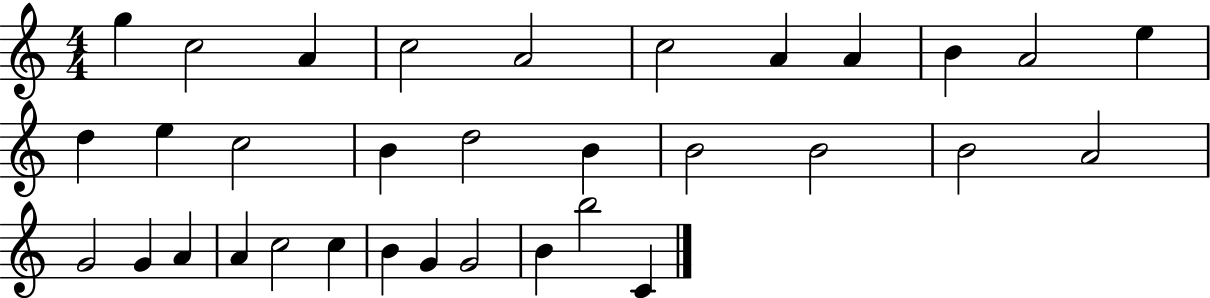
G5/q C5/h A4/q C5/h A4/h C5/h A4/q A4/q B4/q A4/h E5/q D5/q E5/q C5/h B4/q D5/h B4/q B4/h B4/h B4/h A4/h G4/h G4/q A4/q A4/q C5/h C5/q B4/q G4/q G4/h B4/q B5/h C4/q